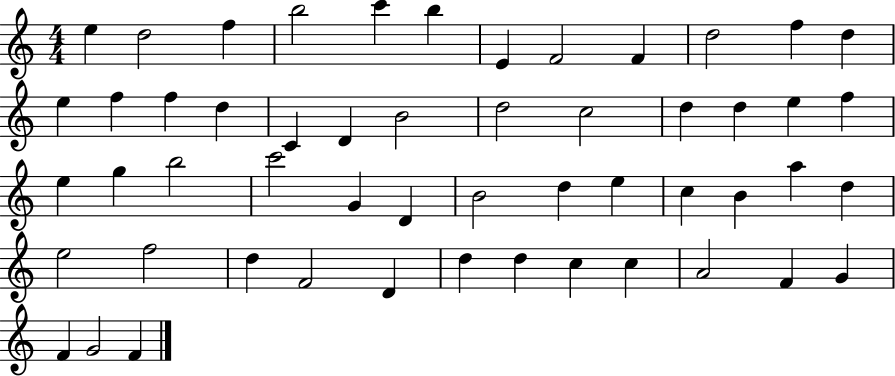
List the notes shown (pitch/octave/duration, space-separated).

E5/q D5/h F5/q B5/h C6/q B5/q E4/q F4/h F4/q D5/h F5/q D5/q E5/q F5/q F5/q D5/q C4/q D4/q B4/h D5/h C5/h D5/q D5/q E5/q F5/q E5/q G5/q B5/h C6/h G4/q D4/q B4/h D5/q E5/q C5/q B4/q A5/q D5/q E5/h F5/h D5/q F4/h D4/q D5/q D5/q C5/q C5/q A4/h F4/q G4/q F4/q G4/h F4/q